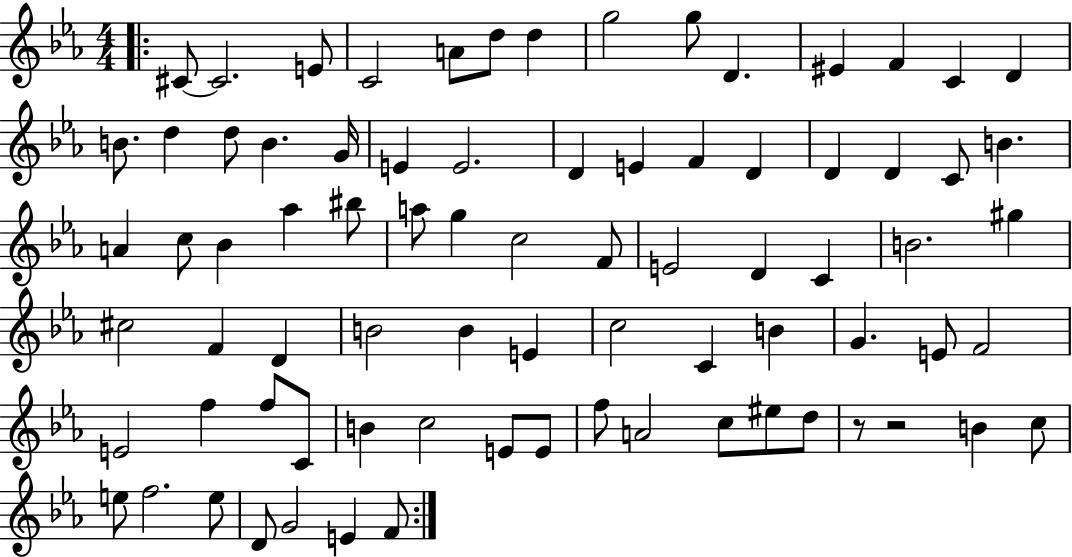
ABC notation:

X:1
T:
M:4/4
L:1/8
K:Eb
|: ^C- ^C6 =E | C4 =A d d2 | g4 g D3 | ^E2 F2 C2 D2 |
=B3/2 d2 d =B3 G/2 | =E2 =E6 | D2 =E2 F2 D2 | D2 D2 C =B3 |
=A2 c B2 _a2 ^b | =a g2 c4 F | =E4 D2 C2 | =B6 ^g2 |
^c4 F2 D2 | =B4 =B2 =E2 | c4 C2 =B2 | G3 =E F4 |
=E4 f2 f C | =B2 c4 =E =E | f =A4 c ^e d | z z4 =B2 c |
=e f6 =e | D G4 =E2 F :|